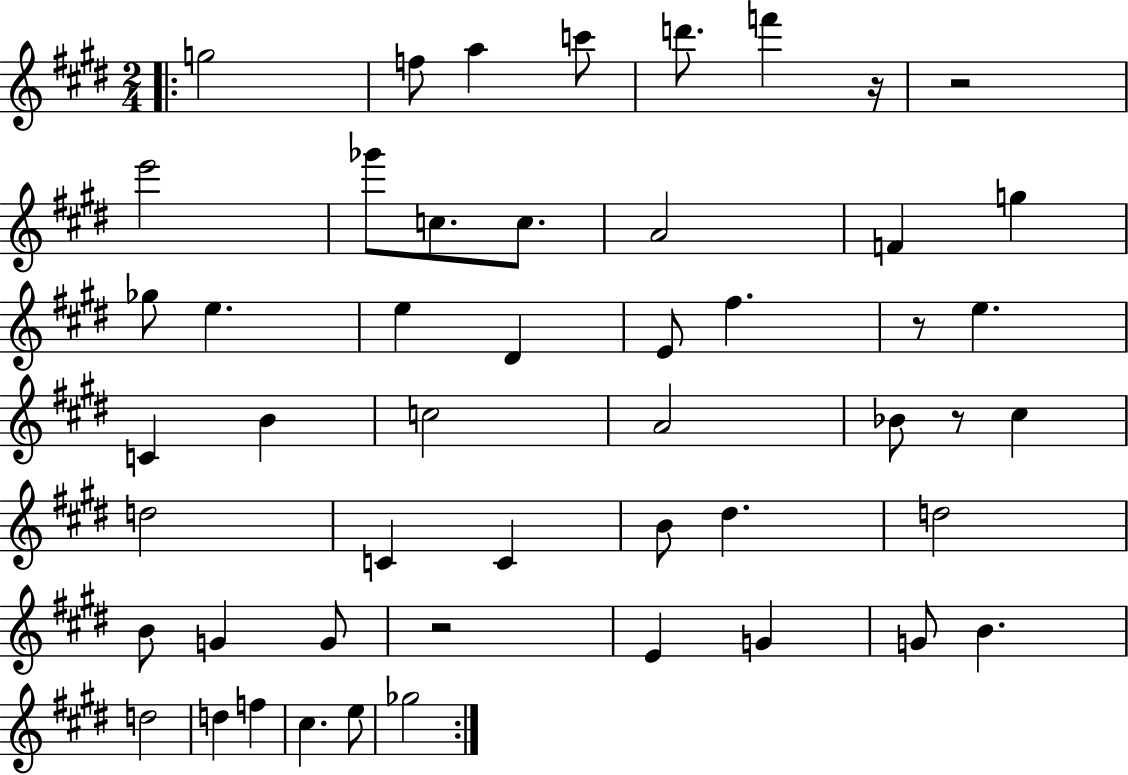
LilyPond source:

{
  \clef treble
  \numericTimeSignature
  \time 2/4
  \key e \major
  \repeat volta 2 { \bar ".|:" g''2 | f''8 a''4 c'''8 | d'''8. f'''4 r16 | r2 | \break e'''2 | ges'''8 c''8. c''8. | a'2 | f'4 g''4 | \break ges''8 e''4. | e''4 dis'4 | e'8 fis''4. | r8 e''4. | \break c'4 b'4 | c''2 | a'2 | bes'8 r8 cis''4 | \break d''2 | c'4 c'4 | b'8 dis''4. | d''2 | \break b'8 g'4 g'8 | r2 | e'4 g'4 | g'8 b'4. | \break d''2 | d''4 f''4 | cis''4. e''8 | ges''2 | \break }
}